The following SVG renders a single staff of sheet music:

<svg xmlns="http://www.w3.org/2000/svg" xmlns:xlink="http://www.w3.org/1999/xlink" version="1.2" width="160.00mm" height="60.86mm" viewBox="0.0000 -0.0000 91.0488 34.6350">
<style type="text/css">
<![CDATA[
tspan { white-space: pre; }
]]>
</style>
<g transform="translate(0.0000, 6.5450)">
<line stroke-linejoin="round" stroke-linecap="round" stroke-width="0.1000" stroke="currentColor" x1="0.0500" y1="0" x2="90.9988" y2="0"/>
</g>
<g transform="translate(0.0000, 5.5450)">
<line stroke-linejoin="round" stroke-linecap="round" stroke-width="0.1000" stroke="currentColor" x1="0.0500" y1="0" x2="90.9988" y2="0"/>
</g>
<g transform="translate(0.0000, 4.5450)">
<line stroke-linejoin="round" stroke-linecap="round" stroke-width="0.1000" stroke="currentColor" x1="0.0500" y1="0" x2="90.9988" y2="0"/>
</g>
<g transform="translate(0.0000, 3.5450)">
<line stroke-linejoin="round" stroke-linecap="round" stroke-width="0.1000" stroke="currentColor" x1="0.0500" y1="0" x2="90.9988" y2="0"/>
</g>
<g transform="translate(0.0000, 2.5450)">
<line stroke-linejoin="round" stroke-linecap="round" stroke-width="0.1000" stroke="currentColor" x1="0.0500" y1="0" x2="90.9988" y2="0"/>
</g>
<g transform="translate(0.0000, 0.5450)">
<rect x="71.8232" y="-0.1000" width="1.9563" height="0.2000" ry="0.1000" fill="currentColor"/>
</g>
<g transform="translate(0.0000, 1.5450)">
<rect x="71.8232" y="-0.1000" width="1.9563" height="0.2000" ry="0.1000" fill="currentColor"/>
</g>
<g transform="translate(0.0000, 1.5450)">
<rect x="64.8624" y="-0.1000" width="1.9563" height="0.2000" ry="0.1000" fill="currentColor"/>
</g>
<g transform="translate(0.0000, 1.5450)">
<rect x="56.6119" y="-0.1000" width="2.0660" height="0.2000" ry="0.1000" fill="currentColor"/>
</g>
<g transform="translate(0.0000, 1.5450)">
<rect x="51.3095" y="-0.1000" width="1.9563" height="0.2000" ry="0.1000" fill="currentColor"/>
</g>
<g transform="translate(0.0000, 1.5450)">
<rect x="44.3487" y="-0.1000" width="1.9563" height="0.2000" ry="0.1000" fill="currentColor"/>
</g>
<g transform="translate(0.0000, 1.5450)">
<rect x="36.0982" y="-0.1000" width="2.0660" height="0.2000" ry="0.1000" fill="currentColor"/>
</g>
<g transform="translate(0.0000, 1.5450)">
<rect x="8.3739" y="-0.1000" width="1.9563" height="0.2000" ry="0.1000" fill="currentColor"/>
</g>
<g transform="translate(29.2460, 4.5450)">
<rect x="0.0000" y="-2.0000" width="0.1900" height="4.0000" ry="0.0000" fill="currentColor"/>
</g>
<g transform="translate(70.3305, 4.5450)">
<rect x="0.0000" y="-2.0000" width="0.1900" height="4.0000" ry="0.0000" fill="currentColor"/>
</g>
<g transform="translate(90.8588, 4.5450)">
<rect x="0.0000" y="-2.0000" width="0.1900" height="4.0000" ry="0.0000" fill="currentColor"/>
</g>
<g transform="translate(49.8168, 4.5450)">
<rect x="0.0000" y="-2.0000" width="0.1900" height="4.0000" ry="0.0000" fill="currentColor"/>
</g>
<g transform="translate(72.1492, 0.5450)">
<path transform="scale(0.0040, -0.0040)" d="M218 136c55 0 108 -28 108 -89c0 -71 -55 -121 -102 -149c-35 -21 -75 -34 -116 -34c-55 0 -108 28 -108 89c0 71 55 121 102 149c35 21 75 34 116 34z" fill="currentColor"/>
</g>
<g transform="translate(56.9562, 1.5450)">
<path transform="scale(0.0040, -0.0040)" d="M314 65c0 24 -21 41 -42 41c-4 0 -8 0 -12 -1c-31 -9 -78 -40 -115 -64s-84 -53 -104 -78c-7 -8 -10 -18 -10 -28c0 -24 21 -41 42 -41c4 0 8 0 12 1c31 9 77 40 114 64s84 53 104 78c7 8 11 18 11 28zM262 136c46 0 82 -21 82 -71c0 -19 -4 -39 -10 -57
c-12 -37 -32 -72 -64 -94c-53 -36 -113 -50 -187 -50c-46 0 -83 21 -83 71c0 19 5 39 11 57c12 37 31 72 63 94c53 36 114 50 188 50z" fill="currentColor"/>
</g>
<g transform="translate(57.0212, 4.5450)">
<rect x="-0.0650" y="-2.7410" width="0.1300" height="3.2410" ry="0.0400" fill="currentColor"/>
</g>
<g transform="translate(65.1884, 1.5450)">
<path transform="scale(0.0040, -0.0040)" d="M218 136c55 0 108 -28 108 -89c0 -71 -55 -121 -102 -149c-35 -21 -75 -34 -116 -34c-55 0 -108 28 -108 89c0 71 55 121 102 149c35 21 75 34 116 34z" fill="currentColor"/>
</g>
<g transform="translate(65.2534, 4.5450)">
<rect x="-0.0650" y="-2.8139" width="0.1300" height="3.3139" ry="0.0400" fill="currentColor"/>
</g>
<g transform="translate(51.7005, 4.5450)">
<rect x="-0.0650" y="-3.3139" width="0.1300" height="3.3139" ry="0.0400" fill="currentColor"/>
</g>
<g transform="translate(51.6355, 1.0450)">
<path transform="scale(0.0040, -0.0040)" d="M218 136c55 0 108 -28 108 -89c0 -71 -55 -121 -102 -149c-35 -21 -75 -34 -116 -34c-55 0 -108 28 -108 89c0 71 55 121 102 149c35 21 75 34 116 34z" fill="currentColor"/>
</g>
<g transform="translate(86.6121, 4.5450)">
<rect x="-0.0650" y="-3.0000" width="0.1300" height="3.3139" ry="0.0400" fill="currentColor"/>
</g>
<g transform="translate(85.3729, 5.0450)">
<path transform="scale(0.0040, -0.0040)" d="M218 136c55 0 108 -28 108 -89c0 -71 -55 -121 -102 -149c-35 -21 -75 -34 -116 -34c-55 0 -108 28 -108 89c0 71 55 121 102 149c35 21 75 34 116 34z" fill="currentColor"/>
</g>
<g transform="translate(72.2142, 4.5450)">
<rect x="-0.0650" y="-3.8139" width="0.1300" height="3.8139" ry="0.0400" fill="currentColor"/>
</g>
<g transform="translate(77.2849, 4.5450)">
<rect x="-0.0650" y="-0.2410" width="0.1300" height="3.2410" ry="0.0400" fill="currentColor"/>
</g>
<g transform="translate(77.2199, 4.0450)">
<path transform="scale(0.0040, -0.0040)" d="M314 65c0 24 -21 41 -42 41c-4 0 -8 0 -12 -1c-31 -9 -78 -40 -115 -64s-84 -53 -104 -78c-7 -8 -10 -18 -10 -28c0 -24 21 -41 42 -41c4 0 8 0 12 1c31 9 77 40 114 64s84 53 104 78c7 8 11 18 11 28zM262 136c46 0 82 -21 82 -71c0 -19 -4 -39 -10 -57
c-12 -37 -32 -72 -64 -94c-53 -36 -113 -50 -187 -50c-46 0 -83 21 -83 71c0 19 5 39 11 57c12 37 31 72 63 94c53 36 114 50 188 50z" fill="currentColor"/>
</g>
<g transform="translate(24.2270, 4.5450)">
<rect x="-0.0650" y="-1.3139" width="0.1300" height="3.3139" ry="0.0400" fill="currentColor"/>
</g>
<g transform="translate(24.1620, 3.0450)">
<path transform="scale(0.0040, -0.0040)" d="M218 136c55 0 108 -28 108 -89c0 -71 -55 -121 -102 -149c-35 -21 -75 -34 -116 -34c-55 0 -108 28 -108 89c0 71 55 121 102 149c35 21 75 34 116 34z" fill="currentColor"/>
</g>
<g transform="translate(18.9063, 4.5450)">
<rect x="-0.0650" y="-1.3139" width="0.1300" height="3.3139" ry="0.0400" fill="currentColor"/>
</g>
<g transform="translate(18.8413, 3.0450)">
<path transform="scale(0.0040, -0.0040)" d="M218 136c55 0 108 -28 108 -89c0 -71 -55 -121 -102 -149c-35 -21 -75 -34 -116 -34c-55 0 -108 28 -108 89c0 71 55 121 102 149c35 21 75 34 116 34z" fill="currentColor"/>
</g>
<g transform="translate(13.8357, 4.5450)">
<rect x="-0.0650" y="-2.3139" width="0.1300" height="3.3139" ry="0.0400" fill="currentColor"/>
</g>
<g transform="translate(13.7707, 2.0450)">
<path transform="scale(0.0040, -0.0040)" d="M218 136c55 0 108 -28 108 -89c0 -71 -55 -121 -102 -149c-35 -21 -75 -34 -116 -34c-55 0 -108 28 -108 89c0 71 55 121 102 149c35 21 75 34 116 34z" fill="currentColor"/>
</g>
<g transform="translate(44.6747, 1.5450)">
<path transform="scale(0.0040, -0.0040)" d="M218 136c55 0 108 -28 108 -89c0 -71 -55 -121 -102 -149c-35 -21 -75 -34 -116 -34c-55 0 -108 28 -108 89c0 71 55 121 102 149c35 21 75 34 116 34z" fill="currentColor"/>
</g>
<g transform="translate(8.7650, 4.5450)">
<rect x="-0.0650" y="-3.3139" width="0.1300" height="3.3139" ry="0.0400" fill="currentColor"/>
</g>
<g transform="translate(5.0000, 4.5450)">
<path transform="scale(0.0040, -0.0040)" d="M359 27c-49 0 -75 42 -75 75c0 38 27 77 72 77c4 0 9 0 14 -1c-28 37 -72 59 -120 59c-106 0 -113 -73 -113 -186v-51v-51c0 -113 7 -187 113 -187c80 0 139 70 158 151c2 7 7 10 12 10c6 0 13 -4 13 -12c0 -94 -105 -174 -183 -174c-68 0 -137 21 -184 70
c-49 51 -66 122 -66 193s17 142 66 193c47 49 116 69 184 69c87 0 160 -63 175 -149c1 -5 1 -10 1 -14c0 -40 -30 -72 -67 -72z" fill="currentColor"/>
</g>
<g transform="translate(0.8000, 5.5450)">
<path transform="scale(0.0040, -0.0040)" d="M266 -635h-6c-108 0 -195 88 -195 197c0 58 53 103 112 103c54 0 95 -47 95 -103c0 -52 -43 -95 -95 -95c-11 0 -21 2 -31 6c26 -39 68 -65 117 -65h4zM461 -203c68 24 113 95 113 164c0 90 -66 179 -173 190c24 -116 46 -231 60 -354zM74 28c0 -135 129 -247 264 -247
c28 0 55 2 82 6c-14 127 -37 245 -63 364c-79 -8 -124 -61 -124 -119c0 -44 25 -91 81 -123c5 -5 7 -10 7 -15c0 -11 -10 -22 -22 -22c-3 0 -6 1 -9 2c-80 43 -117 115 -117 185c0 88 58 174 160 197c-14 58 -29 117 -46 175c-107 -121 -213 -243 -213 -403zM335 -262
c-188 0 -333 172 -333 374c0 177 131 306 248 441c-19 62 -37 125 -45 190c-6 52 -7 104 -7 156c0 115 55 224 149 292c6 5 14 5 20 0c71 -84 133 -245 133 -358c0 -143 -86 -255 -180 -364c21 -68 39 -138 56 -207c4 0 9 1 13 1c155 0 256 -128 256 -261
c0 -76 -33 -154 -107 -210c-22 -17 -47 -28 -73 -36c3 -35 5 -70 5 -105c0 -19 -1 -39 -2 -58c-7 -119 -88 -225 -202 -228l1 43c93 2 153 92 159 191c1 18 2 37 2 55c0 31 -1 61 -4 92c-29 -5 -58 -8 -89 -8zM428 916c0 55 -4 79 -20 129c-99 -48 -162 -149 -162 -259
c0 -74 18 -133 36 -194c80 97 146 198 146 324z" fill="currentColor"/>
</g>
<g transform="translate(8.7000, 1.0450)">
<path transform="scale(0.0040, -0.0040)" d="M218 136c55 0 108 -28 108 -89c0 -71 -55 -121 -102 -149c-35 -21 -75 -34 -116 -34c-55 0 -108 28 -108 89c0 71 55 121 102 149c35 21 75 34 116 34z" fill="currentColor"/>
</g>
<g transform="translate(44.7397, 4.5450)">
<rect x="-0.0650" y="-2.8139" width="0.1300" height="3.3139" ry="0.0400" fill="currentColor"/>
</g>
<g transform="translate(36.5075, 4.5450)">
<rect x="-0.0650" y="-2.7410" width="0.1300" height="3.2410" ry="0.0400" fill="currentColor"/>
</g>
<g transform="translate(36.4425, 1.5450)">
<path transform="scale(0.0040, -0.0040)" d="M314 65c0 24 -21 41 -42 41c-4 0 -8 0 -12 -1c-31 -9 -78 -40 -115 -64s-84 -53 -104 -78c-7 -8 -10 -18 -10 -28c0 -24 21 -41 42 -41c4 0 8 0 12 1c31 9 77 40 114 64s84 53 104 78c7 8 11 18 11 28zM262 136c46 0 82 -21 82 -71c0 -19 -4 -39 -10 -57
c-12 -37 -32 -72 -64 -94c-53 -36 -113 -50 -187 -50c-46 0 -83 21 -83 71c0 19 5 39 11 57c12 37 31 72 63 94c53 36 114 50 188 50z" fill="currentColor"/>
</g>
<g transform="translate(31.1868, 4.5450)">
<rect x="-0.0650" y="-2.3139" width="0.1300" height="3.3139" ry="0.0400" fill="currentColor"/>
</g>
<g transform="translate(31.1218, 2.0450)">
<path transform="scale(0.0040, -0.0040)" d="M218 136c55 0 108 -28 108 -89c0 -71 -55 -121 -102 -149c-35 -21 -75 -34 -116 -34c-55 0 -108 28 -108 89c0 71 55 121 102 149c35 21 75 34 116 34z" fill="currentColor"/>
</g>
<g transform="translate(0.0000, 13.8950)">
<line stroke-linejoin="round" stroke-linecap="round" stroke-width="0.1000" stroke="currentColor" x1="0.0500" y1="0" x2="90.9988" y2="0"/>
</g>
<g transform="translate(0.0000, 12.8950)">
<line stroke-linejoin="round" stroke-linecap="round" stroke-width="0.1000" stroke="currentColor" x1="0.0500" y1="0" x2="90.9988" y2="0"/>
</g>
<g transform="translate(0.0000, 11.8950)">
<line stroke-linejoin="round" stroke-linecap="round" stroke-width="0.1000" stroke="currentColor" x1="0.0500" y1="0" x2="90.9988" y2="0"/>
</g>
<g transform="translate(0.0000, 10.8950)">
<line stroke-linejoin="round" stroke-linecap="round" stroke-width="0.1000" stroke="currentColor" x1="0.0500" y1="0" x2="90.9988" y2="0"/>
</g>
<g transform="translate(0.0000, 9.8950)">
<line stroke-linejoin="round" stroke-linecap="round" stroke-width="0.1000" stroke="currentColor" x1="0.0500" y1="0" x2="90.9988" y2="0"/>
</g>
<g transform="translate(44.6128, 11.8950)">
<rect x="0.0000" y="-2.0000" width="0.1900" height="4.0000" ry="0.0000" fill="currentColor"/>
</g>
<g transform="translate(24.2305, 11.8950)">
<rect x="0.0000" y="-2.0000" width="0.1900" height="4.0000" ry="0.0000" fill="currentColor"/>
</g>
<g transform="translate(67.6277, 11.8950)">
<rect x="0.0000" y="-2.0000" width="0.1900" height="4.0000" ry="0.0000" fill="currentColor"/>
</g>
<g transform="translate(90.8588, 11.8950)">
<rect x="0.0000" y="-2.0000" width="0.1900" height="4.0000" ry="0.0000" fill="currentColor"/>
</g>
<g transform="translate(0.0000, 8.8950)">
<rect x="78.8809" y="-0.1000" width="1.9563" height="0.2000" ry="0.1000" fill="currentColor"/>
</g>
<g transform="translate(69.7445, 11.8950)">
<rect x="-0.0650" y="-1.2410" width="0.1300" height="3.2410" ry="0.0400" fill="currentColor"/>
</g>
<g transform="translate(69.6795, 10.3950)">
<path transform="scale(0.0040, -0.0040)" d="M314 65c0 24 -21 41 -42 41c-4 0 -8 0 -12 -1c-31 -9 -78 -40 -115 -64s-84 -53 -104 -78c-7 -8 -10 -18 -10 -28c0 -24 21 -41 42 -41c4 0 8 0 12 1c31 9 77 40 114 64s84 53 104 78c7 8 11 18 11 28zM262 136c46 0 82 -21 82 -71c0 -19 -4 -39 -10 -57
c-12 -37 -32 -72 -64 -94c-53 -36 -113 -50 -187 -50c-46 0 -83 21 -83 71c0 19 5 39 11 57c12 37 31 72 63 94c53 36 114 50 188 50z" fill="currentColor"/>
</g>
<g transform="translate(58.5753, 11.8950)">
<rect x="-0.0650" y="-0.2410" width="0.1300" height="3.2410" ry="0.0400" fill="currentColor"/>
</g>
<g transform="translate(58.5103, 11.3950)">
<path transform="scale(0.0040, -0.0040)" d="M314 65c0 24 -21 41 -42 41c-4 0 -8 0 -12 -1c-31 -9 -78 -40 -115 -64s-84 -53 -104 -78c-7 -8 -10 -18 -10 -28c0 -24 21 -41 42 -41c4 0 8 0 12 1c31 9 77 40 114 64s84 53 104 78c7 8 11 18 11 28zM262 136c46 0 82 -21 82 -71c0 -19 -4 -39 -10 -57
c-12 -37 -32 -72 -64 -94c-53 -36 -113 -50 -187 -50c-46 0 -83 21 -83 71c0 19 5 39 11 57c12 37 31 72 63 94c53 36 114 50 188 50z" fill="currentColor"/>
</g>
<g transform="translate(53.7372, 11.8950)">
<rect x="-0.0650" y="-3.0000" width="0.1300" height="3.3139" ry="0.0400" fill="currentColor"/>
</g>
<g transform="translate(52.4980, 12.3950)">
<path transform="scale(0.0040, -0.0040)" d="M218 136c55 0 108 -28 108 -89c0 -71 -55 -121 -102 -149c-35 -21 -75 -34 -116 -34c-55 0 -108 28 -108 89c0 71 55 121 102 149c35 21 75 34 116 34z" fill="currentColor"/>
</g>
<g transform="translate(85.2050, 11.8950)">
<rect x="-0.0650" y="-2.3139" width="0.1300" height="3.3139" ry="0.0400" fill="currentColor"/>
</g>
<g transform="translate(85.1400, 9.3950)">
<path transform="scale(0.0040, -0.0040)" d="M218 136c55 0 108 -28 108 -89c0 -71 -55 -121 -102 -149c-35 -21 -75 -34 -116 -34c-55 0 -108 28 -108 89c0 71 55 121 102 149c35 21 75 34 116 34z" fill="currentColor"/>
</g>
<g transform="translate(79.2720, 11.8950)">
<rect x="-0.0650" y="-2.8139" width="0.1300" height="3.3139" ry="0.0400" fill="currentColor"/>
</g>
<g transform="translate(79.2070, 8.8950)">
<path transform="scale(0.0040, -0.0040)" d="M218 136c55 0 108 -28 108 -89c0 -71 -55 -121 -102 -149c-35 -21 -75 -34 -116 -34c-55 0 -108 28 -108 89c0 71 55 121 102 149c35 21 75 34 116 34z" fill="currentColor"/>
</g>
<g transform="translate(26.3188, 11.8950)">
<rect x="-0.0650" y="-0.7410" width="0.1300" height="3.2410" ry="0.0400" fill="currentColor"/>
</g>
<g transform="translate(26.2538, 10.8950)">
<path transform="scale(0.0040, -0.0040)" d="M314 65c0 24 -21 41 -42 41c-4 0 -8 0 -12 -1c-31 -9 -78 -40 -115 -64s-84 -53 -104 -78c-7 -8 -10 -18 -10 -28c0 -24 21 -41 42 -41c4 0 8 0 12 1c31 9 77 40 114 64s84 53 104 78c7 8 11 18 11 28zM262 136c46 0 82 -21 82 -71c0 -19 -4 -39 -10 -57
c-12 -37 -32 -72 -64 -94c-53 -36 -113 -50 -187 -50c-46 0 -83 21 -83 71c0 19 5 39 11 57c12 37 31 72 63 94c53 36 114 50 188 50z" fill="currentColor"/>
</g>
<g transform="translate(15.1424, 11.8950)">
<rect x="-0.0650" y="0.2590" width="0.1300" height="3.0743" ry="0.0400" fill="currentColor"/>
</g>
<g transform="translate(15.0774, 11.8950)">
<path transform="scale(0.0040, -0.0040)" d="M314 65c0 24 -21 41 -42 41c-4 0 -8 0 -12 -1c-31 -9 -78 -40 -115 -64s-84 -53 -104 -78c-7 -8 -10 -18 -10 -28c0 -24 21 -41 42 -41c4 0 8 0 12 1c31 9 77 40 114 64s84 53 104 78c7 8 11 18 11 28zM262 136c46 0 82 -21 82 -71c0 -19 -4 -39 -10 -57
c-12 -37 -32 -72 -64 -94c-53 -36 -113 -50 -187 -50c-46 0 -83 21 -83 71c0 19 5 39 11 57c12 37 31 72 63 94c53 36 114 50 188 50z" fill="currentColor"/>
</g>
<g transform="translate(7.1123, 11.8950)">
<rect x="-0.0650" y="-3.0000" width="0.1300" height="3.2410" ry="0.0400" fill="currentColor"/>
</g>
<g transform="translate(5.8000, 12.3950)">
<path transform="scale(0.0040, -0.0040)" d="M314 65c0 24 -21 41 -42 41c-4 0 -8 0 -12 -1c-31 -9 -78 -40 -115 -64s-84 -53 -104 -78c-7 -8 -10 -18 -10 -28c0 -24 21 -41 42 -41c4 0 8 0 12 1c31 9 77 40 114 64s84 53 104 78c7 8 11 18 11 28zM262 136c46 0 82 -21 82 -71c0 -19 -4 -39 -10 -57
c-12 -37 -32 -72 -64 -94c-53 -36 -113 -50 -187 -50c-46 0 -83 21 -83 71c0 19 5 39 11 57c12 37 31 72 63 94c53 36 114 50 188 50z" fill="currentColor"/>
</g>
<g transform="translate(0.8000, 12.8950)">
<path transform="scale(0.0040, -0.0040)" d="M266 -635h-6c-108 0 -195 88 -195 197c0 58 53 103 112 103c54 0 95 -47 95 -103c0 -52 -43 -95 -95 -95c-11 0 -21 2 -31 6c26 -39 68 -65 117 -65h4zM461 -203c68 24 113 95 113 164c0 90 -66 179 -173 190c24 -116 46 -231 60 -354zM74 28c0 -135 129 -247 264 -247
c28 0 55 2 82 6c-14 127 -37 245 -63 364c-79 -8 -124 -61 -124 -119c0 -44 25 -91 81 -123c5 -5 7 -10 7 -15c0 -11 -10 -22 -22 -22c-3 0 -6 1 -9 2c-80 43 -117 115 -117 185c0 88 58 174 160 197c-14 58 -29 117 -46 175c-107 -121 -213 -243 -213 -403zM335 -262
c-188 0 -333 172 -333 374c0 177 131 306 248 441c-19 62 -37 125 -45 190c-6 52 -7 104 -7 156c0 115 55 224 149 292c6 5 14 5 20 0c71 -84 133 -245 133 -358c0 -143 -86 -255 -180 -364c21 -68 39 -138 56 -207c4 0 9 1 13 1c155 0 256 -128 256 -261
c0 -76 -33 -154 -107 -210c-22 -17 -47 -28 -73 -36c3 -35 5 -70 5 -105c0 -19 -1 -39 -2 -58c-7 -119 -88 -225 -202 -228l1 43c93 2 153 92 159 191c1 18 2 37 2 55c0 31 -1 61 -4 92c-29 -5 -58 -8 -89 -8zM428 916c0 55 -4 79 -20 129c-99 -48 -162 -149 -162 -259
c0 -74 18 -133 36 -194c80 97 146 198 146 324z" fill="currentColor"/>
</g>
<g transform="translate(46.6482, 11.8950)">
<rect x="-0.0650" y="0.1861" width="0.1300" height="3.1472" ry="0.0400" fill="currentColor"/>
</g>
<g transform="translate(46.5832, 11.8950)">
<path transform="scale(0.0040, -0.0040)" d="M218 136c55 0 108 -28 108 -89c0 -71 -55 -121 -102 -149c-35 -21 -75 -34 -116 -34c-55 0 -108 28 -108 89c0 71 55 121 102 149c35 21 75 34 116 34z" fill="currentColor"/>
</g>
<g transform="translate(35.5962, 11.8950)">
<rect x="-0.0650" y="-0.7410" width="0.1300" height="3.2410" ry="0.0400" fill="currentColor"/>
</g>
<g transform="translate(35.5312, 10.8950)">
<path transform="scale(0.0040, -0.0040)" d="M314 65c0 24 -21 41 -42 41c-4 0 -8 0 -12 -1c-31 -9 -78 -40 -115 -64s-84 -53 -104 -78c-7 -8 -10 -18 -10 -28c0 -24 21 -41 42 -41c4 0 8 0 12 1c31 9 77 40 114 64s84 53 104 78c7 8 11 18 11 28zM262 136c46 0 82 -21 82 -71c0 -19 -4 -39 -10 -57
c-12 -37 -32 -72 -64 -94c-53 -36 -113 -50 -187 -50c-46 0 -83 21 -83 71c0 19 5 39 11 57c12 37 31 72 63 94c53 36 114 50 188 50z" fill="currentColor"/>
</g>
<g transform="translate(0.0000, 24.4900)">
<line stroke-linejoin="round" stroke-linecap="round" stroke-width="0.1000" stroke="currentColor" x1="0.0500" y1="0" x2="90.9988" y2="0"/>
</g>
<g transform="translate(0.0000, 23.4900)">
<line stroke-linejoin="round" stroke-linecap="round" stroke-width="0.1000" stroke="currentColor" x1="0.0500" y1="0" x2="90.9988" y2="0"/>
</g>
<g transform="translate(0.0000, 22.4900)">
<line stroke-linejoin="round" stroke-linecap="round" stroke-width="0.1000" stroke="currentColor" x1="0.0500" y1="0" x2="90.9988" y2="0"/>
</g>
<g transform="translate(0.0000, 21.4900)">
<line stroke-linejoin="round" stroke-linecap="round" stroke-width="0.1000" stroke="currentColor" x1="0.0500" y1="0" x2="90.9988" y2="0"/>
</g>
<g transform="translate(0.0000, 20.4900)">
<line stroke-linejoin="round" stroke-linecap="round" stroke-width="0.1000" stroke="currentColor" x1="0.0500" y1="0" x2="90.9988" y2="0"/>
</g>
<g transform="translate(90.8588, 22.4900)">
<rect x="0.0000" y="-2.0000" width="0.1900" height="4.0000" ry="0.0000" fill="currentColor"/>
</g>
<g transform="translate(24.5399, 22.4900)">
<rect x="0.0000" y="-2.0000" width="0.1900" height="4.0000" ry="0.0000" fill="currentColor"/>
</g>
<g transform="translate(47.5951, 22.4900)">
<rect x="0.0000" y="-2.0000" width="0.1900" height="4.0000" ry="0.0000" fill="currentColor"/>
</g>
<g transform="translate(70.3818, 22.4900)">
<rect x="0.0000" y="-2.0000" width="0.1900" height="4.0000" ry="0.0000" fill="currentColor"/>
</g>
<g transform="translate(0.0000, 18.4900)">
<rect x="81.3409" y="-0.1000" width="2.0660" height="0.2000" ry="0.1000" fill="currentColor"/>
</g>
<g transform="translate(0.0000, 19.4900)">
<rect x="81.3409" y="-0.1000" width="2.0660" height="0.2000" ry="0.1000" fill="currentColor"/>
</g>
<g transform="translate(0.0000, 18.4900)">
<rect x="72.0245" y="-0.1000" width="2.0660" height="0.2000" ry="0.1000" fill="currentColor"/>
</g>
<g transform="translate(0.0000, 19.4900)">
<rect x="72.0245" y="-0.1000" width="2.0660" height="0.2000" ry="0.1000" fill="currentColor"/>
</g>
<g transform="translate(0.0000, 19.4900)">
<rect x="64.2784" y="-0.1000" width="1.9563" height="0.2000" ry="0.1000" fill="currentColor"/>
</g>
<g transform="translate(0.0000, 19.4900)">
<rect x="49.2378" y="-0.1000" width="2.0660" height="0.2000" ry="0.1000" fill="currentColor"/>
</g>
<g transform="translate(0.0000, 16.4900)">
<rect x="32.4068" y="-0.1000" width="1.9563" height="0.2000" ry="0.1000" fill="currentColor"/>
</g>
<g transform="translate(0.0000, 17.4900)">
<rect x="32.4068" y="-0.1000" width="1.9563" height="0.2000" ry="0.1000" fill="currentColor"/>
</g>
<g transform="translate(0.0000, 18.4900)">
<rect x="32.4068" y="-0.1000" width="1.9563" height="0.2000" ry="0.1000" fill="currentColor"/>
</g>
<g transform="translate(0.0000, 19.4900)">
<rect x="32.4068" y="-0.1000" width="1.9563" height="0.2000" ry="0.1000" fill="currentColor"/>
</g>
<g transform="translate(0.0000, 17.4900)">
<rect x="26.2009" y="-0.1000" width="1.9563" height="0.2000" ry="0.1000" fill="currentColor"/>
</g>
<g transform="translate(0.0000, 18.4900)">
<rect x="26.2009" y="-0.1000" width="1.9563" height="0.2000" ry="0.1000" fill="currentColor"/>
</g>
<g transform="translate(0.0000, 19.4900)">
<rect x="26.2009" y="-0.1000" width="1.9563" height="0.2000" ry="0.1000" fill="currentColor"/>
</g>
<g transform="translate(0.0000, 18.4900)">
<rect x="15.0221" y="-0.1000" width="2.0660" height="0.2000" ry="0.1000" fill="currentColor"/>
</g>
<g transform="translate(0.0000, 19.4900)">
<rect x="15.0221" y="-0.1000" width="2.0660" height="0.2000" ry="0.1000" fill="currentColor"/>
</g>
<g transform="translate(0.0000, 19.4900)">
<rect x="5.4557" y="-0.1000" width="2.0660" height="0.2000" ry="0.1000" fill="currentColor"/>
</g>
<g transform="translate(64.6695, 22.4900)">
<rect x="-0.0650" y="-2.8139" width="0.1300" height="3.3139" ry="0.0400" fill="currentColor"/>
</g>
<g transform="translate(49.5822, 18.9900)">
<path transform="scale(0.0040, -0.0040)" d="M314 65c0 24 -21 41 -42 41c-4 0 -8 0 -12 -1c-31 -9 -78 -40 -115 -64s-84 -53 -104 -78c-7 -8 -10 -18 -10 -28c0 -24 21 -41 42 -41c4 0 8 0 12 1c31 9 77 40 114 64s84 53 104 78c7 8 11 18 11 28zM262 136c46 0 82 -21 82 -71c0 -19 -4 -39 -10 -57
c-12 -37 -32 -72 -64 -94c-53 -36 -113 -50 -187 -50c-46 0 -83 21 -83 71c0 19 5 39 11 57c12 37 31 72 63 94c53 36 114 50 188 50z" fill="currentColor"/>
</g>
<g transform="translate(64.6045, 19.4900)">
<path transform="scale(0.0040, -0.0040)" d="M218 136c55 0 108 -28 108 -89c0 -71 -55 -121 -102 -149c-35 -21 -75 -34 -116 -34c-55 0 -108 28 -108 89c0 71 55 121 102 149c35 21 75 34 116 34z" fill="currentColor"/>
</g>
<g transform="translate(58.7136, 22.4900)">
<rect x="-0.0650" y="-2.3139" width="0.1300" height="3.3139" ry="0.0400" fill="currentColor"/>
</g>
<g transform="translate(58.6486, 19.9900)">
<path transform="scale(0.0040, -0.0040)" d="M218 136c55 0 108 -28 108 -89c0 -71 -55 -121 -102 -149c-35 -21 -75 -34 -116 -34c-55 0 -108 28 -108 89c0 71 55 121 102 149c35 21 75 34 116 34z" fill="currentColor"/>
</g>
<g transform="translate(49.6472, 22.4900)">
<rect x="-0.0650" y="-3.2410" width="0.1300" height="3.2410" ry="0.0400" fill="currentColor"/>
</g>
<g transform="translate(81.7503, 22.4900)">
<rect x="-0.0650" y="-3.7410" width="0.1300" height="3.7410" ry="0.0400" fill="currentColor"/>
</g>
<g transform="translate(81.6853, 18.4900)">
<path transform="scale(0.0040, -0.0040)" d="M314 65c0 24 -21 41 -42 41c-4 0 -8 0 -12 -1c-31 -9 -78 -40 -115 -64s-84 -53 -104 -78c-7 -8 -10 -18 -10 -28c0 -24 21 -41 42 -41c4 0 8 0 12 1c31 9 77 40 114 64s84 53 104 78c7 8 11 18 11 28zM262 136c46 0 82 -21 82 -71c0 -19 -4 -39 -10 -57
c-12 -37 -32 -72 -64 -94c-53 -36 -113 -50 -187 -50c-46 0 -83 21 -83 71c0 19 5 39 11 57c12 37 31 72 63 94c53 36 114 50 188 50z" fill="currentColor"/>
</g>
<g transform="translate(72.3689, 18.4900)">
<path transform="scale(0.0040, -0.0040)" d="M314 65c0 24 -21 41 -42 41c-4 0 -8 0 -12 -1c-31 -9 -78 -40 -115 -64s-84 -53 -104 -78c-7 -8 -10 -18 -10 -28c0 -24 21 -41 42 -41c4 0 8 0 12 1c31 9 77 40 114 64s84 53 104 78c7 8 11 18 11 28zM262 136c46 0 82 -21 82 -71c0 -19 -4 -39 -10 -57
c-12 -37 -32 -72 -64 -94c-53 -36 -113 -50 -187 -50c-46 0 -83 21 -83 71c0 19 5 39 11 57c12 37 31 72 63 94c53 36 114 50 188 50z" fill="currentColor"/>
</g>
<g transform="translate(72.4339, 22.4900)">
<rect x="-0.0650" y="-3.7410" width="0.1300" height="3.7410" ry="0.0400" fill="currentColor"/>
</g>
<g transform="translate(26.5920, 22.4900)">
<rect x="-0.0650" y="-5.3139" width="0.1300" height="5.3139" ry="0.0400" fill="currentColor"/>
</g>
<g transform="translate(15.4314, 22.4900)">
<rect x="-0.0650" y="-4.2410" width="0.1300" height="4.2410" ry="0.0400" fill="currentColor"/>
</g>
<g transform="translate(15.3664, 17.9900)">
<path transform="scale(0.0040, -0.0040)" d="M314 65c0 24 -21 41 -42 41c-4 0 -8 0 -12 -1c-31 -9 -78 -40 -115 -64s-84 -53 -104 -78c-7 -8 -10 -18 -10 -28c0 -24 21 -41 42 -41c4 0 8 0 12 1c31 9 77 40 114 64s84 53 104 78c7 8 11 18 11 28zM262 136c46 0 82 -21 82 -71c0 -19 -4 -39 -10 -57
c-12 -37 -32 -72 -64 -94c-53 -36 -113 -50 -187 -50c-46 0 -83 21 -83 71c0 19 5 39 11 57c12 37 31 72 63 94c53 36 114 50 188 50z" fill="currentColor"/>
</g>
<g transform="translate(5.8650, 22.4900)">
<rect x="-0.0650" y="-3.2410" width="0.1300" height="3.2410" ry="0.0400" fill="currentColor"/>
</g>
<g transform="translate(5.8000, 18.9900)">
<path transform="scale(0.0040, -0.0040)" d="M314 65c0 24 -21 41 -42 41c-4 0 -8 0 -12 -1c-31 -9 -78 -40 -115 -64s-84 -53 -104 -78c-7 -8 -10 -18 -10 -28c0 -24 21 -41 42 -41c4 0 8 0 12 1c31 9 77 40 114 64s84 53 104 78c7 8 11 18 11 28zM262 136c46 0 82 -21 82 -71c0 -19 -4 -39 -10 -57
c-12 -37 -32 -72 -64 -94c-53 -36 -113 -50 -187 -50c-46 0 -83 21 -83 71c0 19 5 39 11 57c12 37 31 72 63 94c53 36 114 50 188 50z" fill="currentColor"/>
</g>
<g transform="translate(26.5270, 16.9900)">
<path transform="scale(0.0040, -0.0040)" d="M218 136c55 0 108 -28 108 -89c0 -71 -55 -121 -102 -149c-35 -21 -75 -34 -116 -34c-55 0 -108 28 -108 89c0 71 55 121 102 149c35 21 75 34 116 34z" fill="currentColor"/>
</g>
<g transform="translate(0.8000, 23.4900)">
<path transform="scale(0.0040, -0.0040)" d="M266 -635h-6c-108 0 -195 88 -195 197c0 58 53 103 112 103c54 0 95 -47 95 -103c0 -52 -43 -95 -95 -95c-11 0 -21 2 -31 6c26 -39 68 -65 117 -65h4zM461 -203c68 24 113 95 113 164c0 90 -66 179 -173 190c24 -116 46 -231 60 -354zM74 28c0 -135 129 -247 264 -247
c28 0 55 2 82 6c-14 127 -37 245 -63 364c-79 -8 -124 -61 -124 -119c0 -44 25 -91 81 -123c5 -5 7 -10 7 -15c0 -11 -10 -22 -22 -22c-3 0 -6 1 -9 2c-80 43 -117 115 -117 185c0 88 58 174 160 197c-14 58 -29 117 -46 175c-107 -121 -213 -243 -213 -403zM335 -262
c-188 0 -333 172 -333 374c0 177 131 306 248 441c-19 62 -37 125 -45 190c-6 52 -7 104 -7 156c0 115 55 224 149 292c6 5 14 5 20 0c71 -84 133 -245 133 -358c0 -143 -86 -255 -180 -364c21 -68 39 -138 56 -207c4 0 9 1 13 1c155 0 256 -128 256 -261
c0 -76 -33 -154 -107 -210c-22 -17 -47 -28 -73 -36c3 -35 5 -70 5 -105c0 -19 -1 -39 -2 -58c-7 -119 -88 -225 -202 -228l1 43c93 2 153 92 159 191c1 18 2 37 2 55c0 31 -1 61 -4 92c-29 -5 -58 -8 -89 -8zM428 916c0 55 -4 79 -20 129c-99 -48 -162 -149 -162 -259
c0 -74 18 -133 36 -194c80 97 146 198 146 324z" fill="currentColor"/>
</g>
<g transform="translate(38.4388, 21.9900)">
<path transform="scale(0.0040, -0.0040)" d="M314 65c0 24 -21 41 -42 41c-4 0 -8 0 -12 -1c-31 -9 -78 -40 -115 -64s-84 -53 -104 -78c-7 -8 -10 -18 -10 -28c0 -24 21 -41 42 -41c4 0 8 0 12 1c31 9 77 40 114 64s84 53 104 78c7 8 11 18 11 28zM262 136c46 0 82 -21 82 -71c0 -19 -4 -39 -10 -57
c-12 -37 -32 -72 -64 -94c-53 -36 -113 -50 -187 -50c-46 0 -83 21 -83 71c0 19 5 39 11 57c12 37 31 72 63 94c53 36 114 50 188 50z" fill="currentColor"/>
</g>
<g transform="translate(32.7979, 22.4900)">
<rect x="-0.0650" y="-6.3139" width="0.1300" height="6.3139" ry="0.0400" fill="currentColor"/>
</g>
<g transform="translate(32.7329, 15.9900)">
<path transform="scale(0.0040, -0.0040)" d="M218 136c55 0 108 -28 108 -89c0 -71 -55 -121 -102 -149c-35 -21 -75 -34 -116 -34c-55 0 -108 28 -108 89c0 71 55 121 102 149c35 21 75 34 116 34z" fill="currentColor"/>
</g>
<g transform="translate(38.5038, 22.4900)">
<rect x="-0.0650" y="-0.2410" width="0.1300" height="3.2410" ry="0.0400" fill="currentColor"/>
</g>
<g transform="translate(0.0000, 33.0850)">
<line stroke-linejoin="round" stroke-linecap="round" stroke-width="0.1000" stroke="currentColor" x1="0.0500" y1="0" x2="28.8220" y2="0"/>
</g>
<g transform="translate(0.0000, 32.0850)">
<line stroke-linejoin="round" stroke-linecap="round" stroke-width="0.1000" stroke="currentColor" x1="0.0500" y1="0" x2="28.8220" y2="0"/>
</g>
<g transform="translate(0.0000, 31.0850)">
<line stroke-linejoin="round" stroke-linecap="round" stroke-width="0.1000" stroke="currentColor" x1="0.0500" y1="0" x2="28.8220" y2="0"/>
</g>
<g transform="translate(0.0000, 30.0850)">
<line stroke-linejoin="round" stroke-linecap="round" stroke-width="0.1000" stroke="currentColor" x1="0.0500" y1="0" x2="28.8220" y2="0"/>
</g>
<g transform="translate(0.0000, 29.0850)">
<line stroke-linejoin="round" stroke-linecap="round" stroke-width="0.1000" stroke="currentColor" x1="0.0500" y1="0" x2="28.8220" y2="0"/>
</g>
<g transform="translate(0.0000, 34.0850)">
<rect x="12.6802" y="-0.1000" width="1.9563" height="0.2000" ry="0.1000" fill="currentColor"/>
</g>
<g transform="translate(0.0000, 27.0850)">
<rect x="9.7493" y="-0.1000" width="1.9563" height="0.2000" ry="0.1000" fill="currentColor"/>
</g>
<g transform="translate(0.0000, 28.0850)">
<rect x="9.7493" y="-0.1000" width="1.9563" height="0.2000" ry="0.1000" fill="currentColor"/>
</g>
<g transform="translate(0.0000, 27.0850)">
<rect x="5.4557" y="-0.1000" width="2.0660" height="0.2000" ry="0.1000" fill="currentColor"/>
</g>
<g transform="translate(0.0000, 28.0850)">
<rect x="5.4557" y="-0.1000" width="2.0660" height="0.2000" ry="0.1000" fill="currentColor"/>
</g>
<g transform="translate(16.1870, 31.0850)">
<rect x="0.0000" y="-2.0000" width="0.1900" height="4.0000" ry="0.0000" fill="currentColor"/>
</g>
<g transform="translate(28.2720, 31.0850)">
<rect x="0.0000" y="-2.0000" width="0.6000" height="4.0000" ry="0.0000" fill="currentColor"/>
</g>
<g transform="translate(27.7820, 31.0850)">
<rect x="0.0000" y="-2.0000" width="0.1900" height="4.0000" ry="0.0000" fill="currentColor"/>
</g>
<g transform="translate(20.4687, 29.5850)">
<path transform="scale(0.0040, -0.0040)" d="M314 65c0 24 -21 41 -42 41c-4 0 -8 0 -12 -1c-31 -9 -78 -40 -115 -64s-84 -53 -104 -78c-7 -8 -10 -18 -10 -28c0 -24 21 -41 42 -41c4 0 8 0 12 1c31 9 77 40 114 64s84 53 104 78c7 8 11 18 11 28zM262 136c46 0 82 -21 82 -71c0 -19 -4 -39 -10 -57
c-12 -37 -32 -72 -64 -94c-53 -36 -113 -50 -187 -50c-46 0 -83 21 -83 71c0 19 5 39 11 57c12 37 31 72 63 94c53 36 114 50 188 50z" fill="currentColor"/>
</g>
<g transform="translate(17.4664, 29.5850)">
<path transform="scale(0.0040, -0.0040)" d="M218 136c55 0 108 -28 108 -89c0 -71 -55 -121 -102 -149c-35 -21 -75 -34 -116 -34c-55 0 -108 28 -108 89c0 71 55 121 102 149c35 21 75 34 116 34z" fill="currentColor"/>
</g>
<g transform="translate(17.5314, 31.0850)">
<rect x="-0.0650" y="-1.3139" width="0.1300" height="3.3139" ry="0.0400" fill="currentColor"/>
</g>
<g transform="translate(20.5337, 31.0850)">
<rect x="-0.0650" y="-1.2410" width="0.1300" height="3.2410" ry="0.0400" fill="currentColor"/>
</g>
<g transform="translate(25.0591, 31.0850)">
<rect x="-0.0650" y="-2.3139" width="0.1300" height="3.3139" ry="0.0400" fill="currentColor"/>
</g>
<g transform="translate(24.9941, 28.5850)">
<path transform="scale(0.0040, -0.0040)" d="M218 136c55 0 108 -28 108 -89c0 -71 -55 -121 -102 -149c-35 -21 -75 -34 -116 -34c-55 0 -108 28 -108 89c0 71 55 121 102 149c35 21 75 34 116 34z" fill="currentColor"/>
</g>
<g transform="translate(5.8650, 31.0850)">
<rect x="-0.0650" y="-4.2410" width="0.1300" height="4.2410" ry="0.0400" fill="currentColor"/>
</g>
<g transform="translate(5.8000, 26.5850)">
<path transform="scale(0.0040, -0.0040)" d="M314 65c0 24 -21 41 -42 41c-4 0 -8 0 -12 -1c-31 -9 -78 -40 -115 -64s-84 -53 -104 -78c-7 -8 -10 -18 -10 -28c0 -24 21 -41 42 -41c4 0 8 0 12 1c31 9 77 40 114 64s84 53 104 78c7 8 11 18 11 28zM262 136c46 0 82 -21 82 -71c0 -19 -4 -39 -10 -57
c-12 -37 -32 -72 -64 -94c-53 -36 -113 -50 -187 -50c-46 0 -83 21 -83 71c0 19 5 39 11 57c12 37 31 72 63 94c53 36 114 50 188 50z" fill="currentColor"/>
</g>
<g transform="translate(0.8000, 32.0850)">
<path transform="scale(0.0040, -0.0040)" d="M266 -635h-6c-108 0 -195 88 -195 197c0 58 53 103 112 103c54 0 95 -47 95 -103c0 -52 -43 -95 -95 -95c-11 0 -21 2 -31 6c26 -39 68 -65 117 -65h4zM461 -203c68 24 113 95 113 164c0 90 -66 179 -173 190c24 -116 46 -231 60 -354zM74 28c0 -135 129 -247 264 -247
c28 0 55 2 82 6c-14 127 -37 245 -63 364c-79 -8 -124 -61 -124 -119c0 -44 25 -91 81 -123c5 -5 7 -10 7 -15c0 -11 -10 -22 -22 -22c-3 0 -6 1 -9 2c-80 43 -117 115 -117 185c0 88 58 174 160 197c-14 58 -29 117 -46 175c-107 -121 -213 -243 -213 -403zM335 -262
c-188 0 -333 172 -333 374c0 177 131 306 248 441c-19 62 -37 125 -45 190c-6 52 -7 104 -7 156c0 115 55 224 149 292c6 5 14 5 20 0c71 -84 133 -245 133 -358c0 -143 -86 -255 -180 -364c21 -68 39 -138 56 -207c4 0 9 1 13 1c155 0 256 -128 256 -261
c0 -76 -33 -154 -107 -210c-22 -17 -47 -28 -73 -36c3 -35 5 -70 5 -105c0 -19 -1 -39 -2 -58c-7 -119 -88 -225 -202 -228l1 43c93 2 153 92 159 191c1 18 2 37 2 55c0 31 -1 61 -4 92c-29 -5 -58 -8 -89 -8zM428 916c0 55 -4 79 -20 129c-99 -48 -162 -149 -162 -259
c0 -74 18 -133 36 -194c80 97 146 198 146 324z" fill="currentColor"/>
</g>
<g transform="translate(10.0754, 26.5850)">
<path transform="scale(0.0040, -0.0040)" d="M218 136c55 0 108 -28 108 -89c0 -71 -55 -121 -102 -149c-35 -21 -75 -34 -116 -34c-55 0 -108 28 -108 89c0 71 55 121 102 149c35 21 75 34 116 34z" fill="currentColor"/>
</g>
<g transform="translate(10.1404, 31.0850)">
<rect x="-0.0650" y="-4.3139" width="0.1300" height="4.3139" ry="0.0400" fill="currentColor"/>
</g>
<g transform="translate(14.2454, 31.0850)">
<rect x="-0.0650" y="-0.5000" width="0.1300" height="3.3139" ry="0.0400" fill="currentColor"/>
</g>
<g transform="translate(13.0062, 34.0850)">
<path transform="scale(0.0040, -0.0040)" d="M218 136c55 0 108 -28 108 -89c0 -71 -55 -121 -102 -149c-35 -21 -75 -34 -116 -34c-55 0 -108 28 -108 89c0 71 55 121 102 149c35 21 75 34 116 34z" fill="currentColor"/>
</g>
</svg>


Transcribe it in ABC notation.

X:1
T:
M:C
L:1/8
K:C
b2 g2 e2 e2 | g2 a4 a2 | b2 a4 a2 | c'2 c4 A2 |
A4 B4 | d4 d4 | B2 A2 c4 | e4 a2 g2 |
b4 d'4 | f'2 a'2 c4 | b4 g2 a2 | c'4 c'4 |
d'4 d'2 C2 | e2 e4 g2 |]